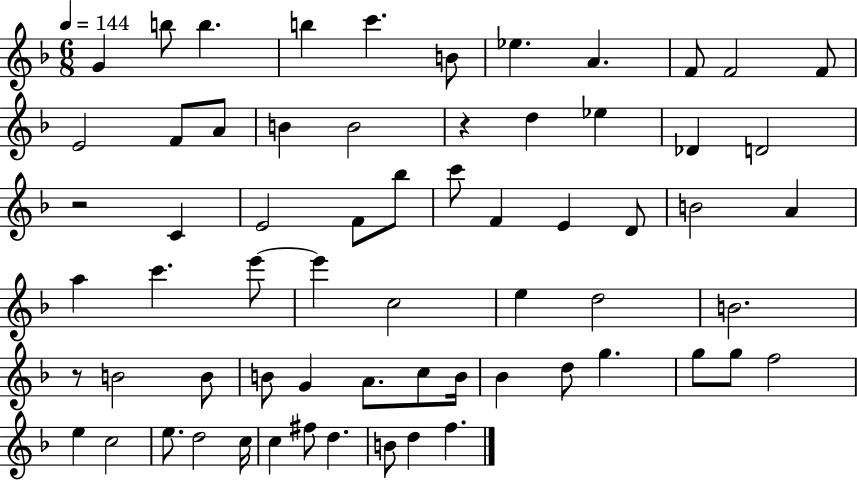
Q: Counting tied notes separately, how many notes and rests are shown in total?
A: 65